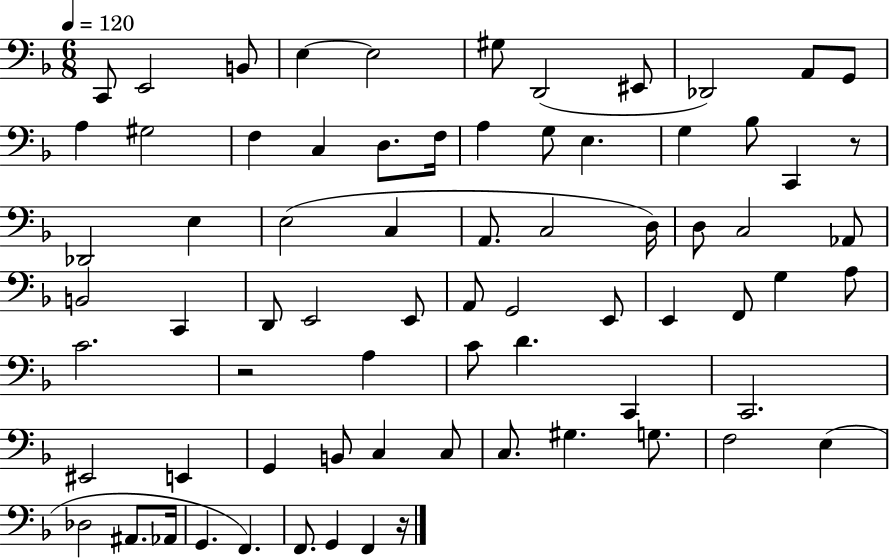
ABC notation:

X:1
T:
M:6/8
L:1/8
Q:1/4=120
K:F clef=bass
C,, E,,4 =B,, | E,2- E,4 | ^G, (D,,4 ^E,, | _D,,4) A,, G,, |
A,2 ^G,4 | F,2 C,2 D,3/2 F,/2 | A,2 G, E,3 | G,2 B, C,,2 z |
_D,,4 E,2 | (E,4 C,2 | A,,3/2 C,4 D,/2) | D, C,4 _A,, |
=B,,4 C,,2 | D,, E,,4 E,, | A,, G,,4 E,, | E,,2 F,, G,2 A, |
C6 | z4 A,2 | C D3 C,,2 | C,,6 |
^E,,4 =E,,2 | G,,2 =B,, C,2 C, | C,3/2 ^G,3 =G,3/2 | F,4 (E,2 |
_D,4 ^A,,3/2 _A,,/2 | G,,3 F,,3) | F,,3/2 G,,2 F,,2 z/2 |]